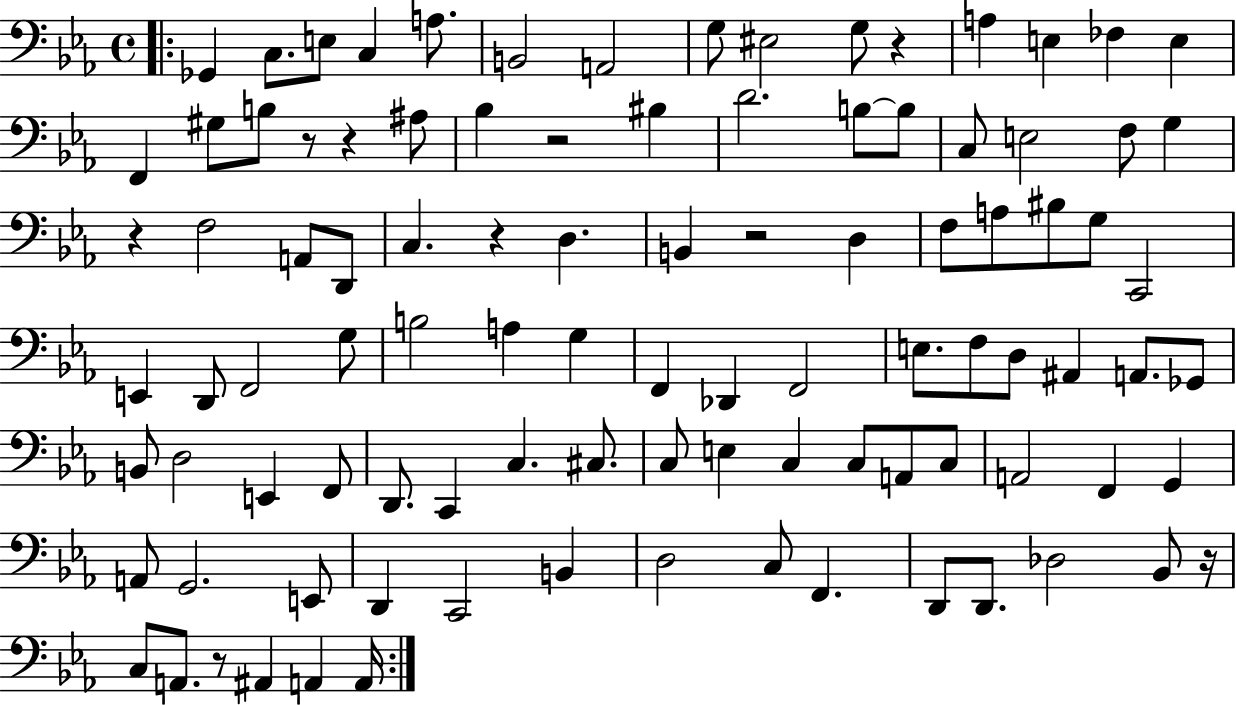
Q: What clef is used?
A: bass